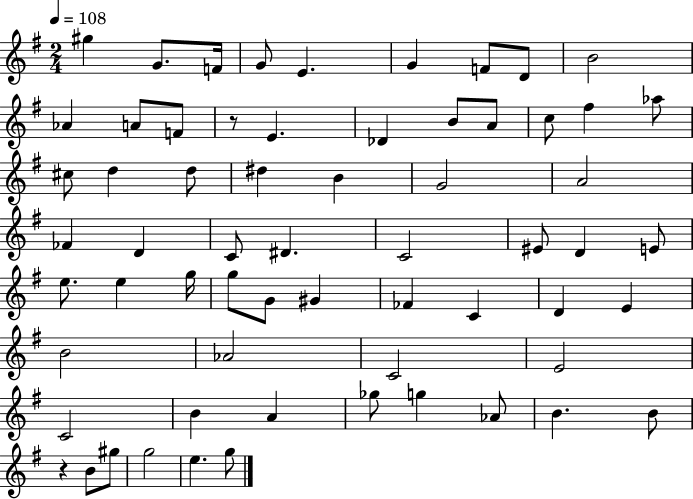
G#5/q G4/e. F4/s G4/e E4/q. G4/q F4/e D4/e B4/h Ab4/q A4/e F4/e R/e E4/q. Db4/q B4/e A4/e C5/e F#5/q Ab5/e C#5/e D5/q D5/e D#5/q B4/q G4/h A4/h Fb4/q D4/q C4/e D#4/q. C4/h E#4/e D4/q E4/e E5/e. E5/q G5/s G5/e G4/e G#4/q Fb4/q C4/q D4/q E4/q B4/h Ab4/h C4/h E4/h C4/h B4/q A4/q Gb5/e G5/q Ab4/e B4/q. B4/e R/q B4/e G#5/e G5/h E5/q. G5/e